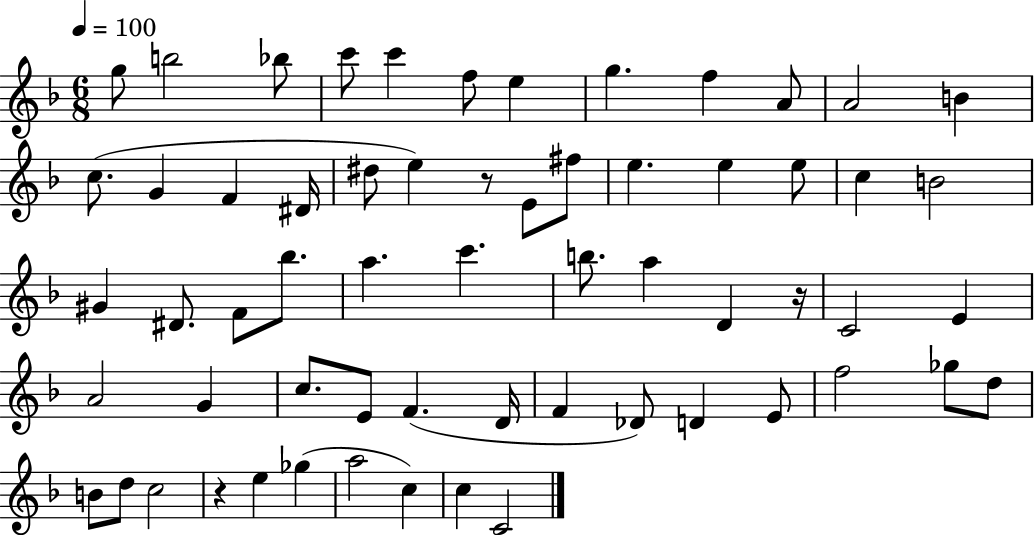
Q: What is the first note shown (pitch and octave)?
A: G5